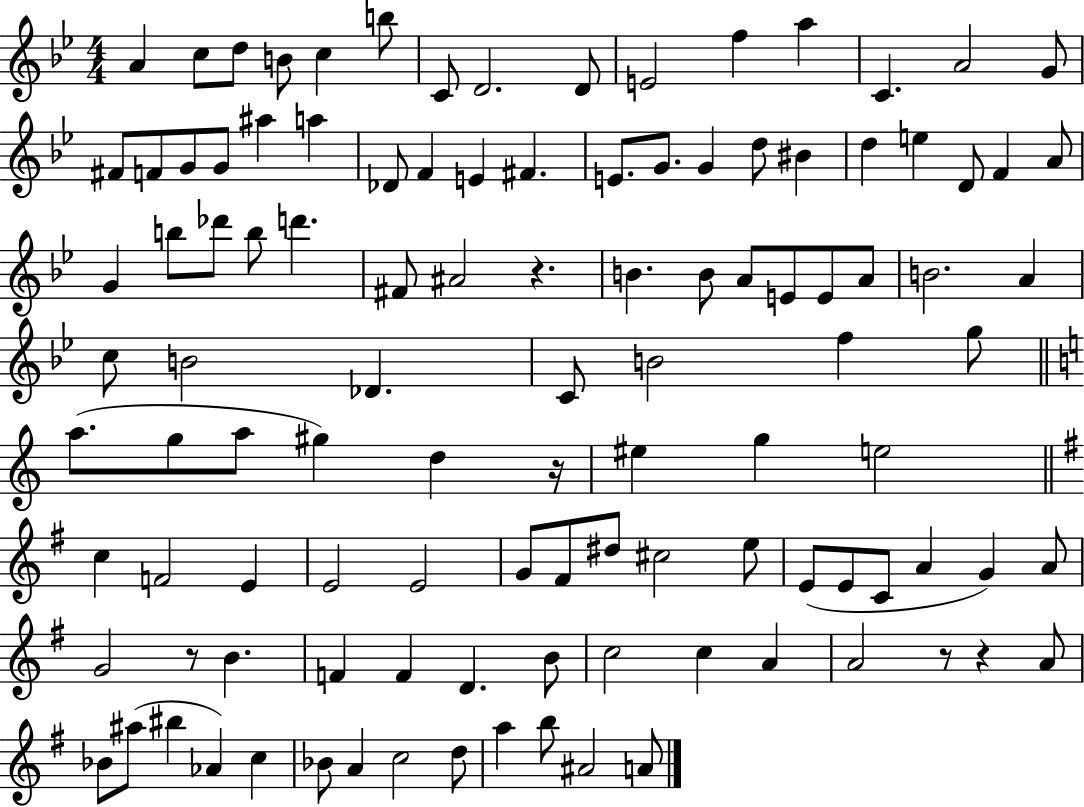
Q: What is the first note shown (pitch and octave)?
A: A4